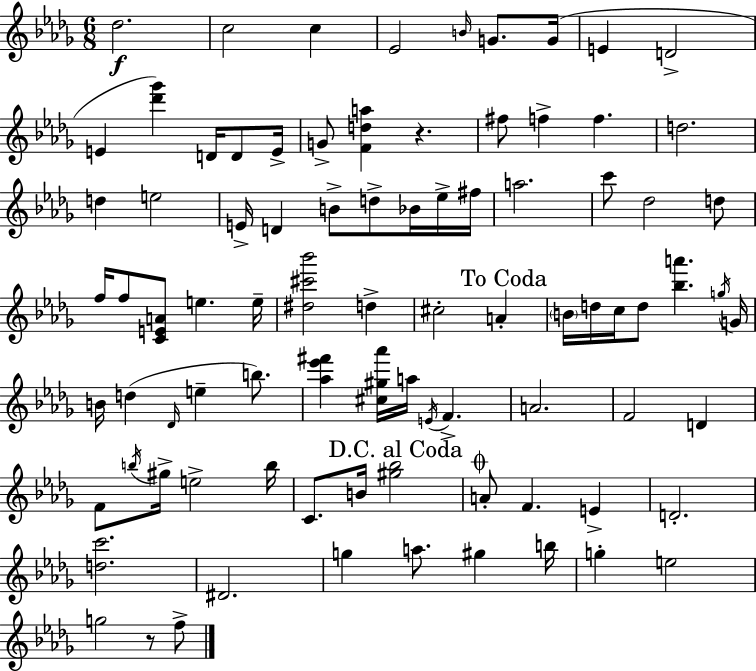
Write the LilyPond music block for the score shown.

{
  \clef treble
  \numericTimeSignature
  \time 6/8
  \key bes \minor
  des''2.\f | c''2 c''4 | ees'2 \grace { b'16 } g'8. g'16( | e'4 d'2-> | \break e'4 <des''' ges'''>4) d'16 d'8 e'16-> | g'8-> <f' d'' a''>4 r4. | fis''8 f''4-> f''4. | d''2. | \break d''4 e''2 | e'16-> d'4 b'8-> d''8-> bes'16 ees''16-> fis''16 | a''2. | c'''8 des''2 d''8 | \break f''16 f''8 <c' e' a'>8 e''4. e''16-- | <dis'' cis''' bes'''>2 d''4-> | cis''2-. a'4-. | \once \override Score.RehearsalMark.break-visibility = #begin-of-line-invisible \once \override Score.RehearsalMark.self-alignment-X = #RIGHT \mark "To Coda" \parenthesize b'16 d''16 c''16 d''8 <bes'' a'''>4. \acciaccatura { g''16 } g'16 | \break b'16 d''4( \grace { des'16 } e''4-- b''8.) | <aes'' ees''' fis'''>4 <cis'' gis'' aes'''>16 a''16 \acciaccatura { e'16 } f'4.-> | a'2. | f'2 d'4 | \break f'8 \acciaccatura { b''16 } gis''16-> e''2-> b''16 | c'8. b'16 <gis'' bes''>2 | \once \override Score.RehearsalMark.break-visibility = #begin-of-line-invisible \once \override Score.RehearsalMark.self-alignment-X = #RIGHT \mark "D.C. al Coda" <>^\markup { \musicglyph "scripts.coda" } a'8-. f'4. e'4-> | d'2.-. | \break <d'' c'''>2. | dis'2. | g''4 a''8. gis''4 b''16 | g''4-. e''2 | \break g''2 r8 f''8-> | \bar "|."
}